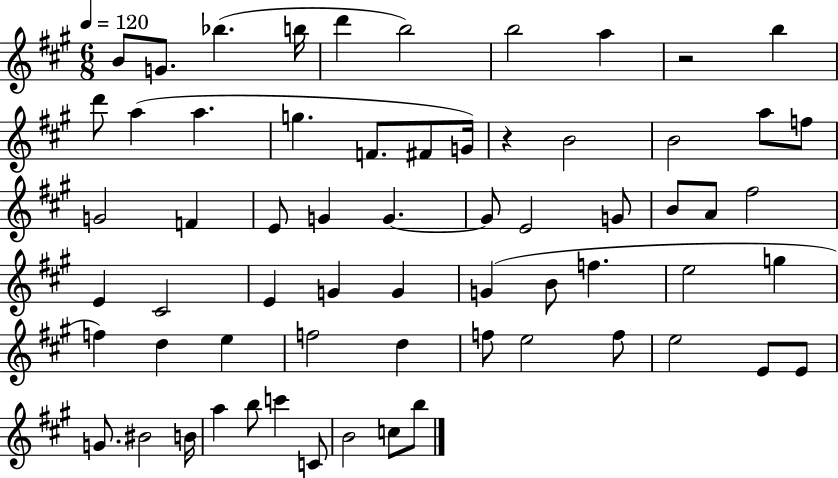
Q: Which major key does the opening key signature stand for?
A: A major